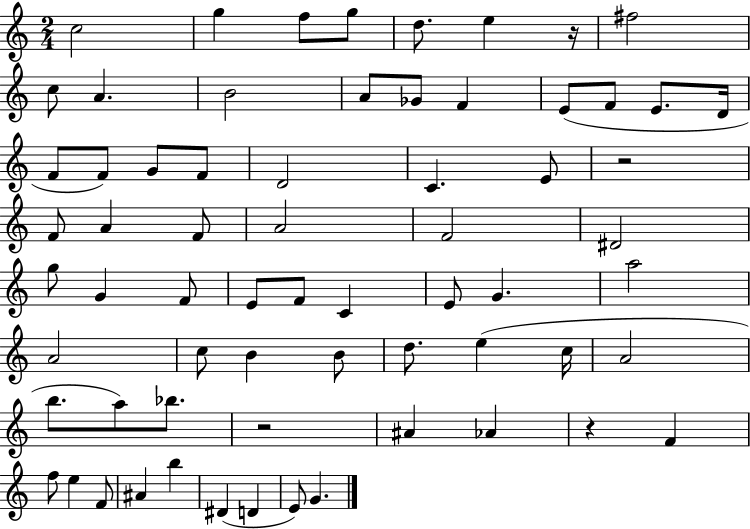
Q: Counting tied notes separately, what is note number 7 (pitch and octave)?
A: F#5